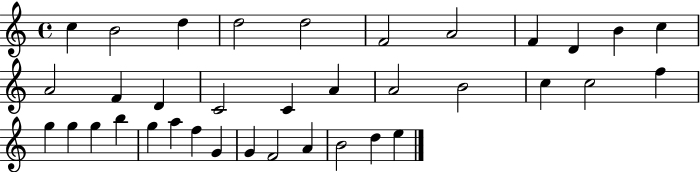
C5/q B4/h D5/q D5/h D5/h F4/h A4/h F4/q D4/q B4/q C5/q A4/h F4/q D4/q C4/h C4/q A4/q A4/h B4/h C5/q C5/h F5/q G5/q G5/q G5/q B5/q G5/q A5/q F5/q G4/q G4/q F4/h A4/q B4/h D5/q E5/q